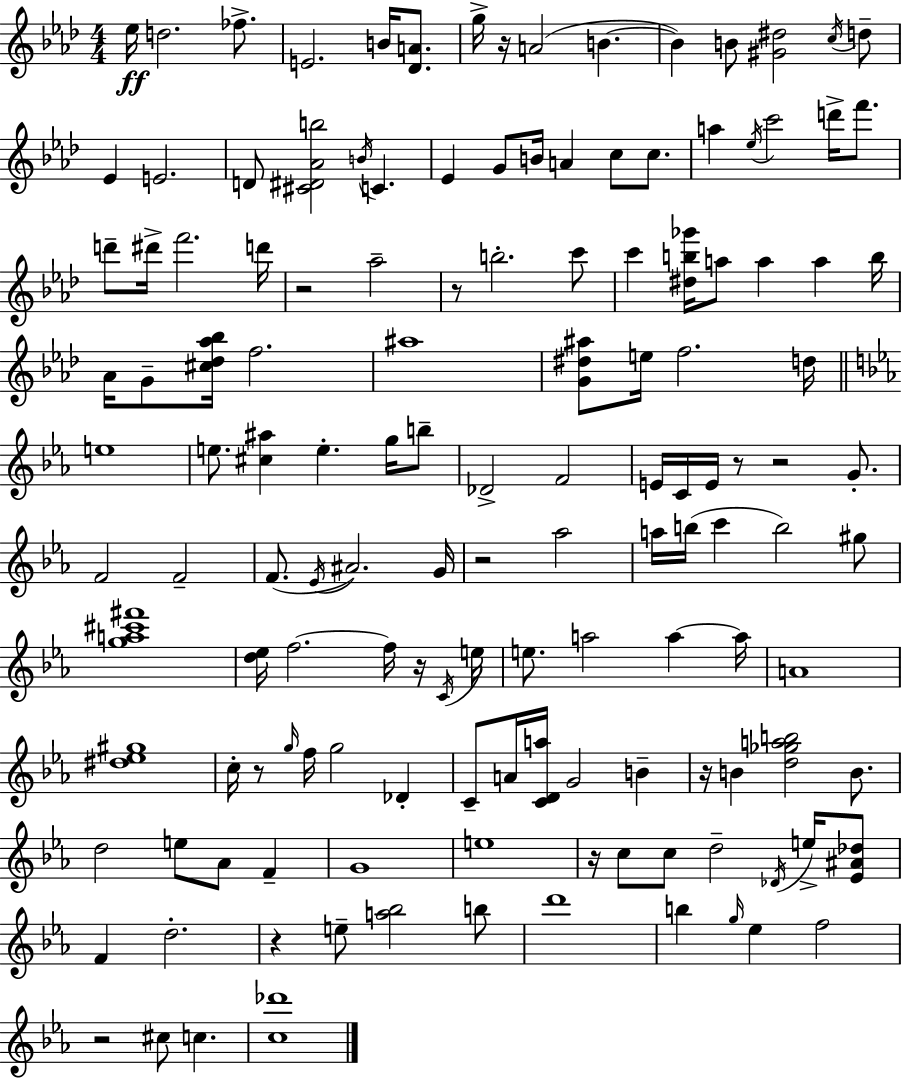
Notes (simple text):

Eb5/s D5/h. Fb5/e. E4/h. B4/s [Db4,A4]/e. G5/s R/s A4/h B4/q. B4/q B4/e [G#4,D#5]/h {C5/s} D5/e Eb4/q E4/h. D4/e [C#4,D#4,Ab4,B5]/h {B4/s} C4/q. Eb4/q G4/e B4/s A4/q C5/e C5/e. A5/q {Eb5/s} C6/h D6/s F6/e. D6/e D#6/s F6/h. D6/s R/h Ab5/h R/e B5/h. C6/e C6/q [D#5,B5,Gb6]/s A5/e A5/q A5/q B5/s Ab4/s G4/e [C#5,Db5,Ab5,Bb5]/s F5/h. A#5/w [G4,D#5,A#5]/e E5/s F5/h. D5/s E5/w E5/e. [C#5,A#5]/q E5/q. G5/s B5/e Db4/h F4/h E4/s C4/s E4/s R/e R/h G4/e. F4/h F4/h F4/e. {Eb4/s} A#4/h. G4/s R/h Ab5/h A5/s B5/s C6/q B5/h G#5/e [G5,A5,C#6,F#6]/w [D5,Eb5]/s F5/h. F5/s R/s {C4/s} E5/s E5/e. A5/h A5/q A5/s A4/w [D#5,Eb5,G#5]/w C5/s R/e {G5/s} F5/s G5/h Db4/q C4/e A4/s [C4,D4,A5]/s G4/h B4/q R/s B4/q [D5,Gb5,A5,B5]/h B4/e. D5/h E5/e Ab4/e F4/q G4/w E5/w R/s C5/e C5/e D5/h {Db4/s} E5/s [Eb4,A#4,Db5]/e F4/q D5/h. R/q E5/e [A5,Bb5]/h B5/e D6/w B5/q {G5/s} Eb5/q F5/h R/h C#5/e C5/q. [C5,Db6]/w